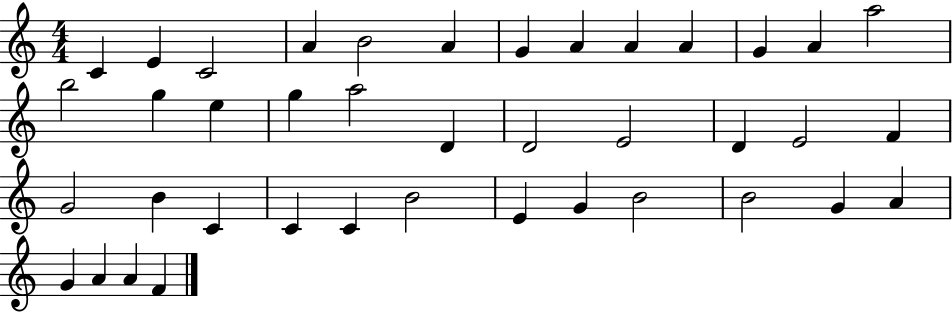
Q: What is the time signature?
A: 4/4